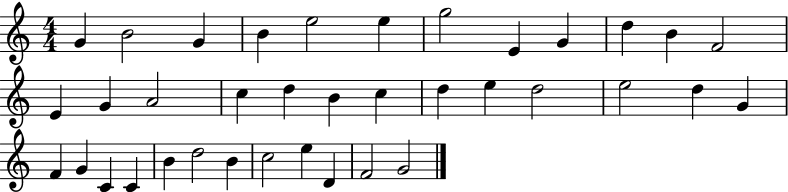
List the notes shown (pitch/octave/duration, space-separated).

G4/q B4/h G4/q B4/q E5/h E5/q G5/h E4/q G4/q D5/q B4/q F4/h E4/q G4/q A4/h C5/q D5/q B4/q C5/q D5/q E5/q D5/h E5/h D5/q G4/q F4/q G4/q C4/q C4/q B4/q D5/h B4/q C5/h E5/q D4/q F4/h G4/h